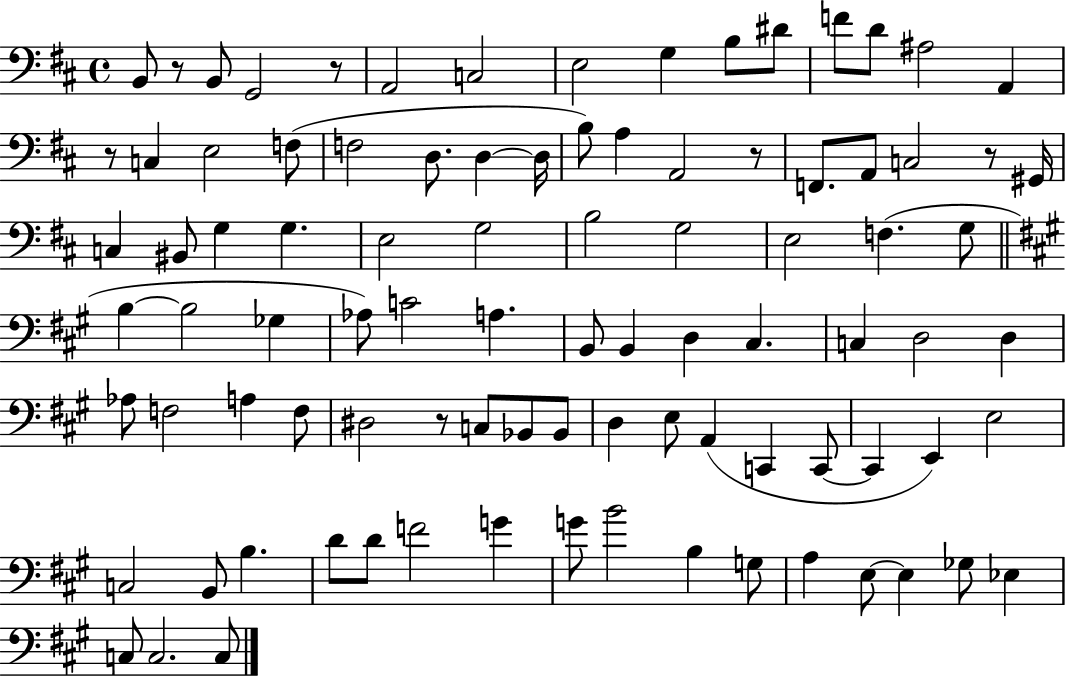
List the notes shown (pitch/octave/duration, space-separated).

B2/e R/e B2/e G2/h R/e A2/h C3/h E3/h G3/q B3/e D#4/e F4/e D4/e A#3/h A2/q R/e C3/q E3/h F3/e F3/h D3/e. D3/q D3/s B3/e A3/q A2/h R/e F2/e. A2/e C3/h R/e G#2/s C3/q B#2/e G3/q G3/q. E3/h G3/h B3/h G3/h E3/h F3/q. G3/e B3/q B3/h Gb3/q Ab3/e C4/h A3/q. B2/e B2/q D3/q C#3/q. C3/q D3/h D3/q Ab3/e F3/h A3/q F3/e D#3/h R/e C3/e Bb2/e Bb2/e D3/q E3/e A2/q C2/q C2/e C2/q E2/q E3/h C3/h B2/e B3/q. D4/e D4/e F4/h G4/q G4/e B4/h B3/q G3/e A3/q E3/e E3/q Gb3/e Eb3/q C3/e C3/h. C3/e